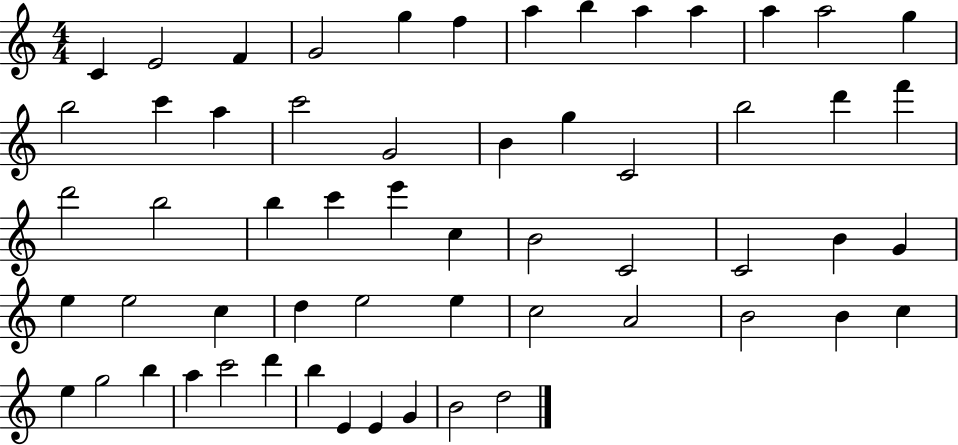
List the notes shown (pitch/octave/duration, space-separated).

C4/q E4/h F4/q G4/h G5/q F5/q A5/q B5/q A5/q A5/q A5/q A5/h G5/q B5/h C6/q A5/q C6/h G4/h B4/q G5/q C4/h B5/h D6/q F6/q D6/h B5/h B5/q C6/q E6/q C5/q B4/h C4/h C4/h B4/q G4/q E5/q E5/h C5/q D5/q E5/h E5/q C5/h A4/h B4/h B4/q C5/q E5/q G5/h B5/q A5/q C6/h D6/q B5/q E4/q E4/q G4/q B4/h D5/h